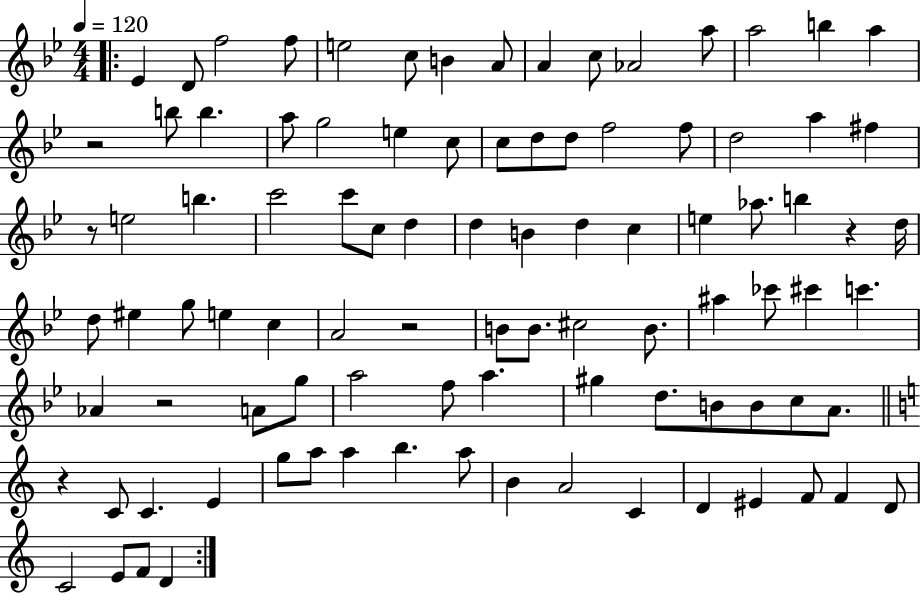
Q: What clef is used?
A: treble